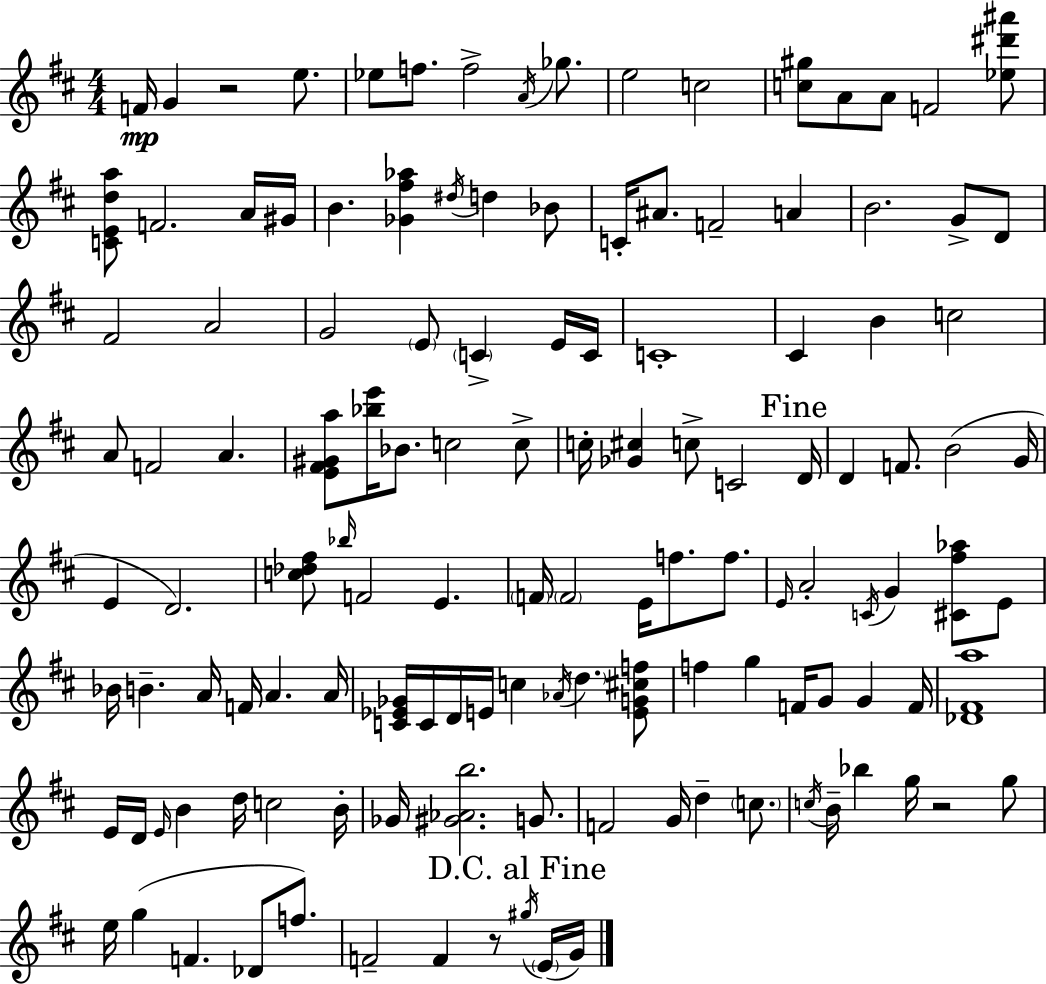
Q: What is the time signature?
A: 4/4